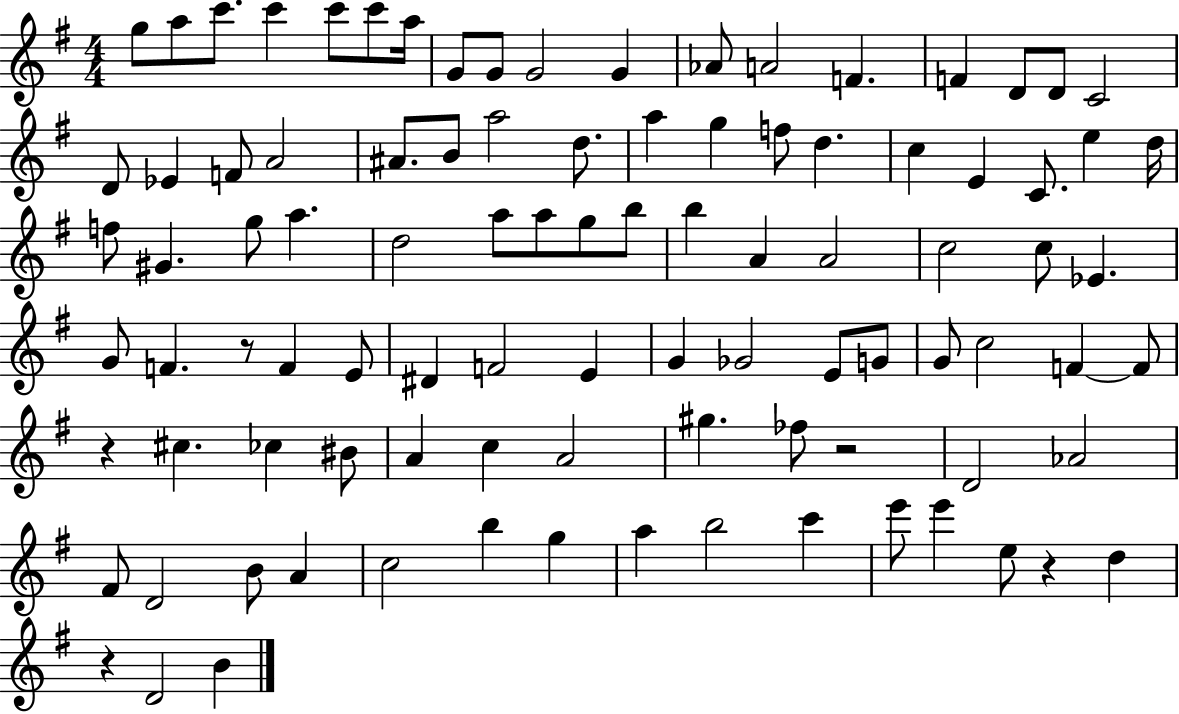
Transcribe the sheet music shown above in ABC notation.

X:1
T:
M:4/4
L:1/8
K:G
g a c'3/2 c'2 c' c' a/2 | G G G4 G2 | _A =A4 =F3 | =F2 D D C4 |
D _E2 =F A4 | ^A3/2 B =a4 d3/2 | a2 g2 =f d3 | c2 E2 C3/2 e2 d/2 |
=f ^G3 =g a3 | d4 a a g b | b2 A2 A4 | c4 c _E3 |
G =F3 z =F2 E | ^D2 =F4 E2 | G2 _G4 E =G | G c4 =F2- =F |
z2 ^c3 _c2 ^B | A2 c2 A4 | ^g3 _f z4 | D4 _A4 |
F D4 B A2 | c4 b2 g2 | a2 b4 c'2 | e' e'2 e z2 d2 |
z2 D4 B2 |]